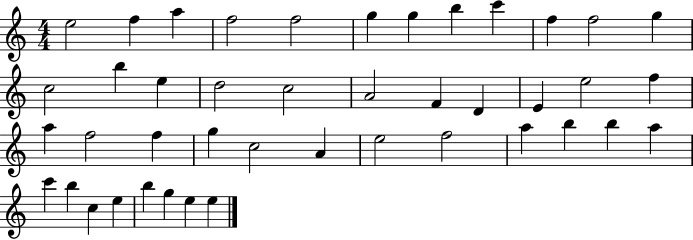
E5/h F5/q A5/q F5/h F5/h G5/q G5/q B5/q C6/q F5/q F5/h G5/q C5/h B5/q E5/q D5/h C5/h A4/h F4/q D4/q E4/q E5/h F5/q A5/q F5/h F5/q G5/q C5/h A4/q E5/h F5/h A5/q B5/q B5/q A5/q C6/q B5/q C5/q E5/q B5/q G5/q E5/q E5/q